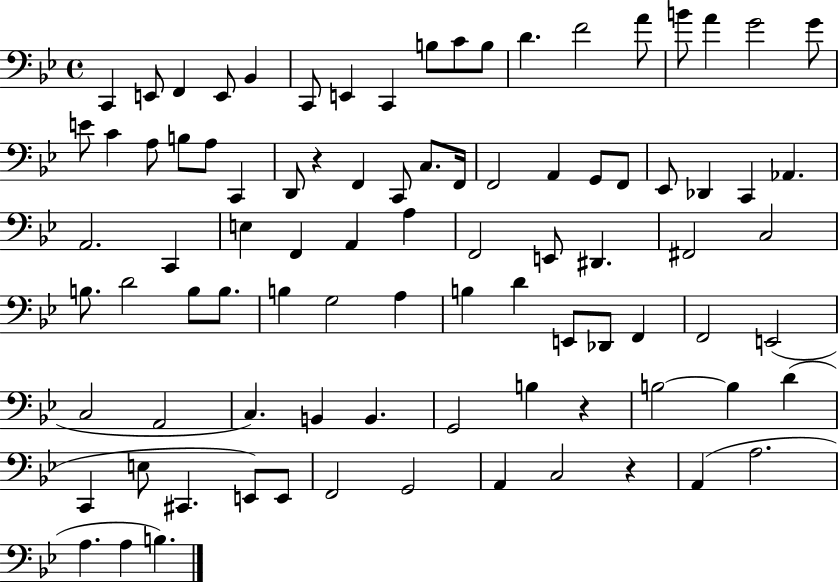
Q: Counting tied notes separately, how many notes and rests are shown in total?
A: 89